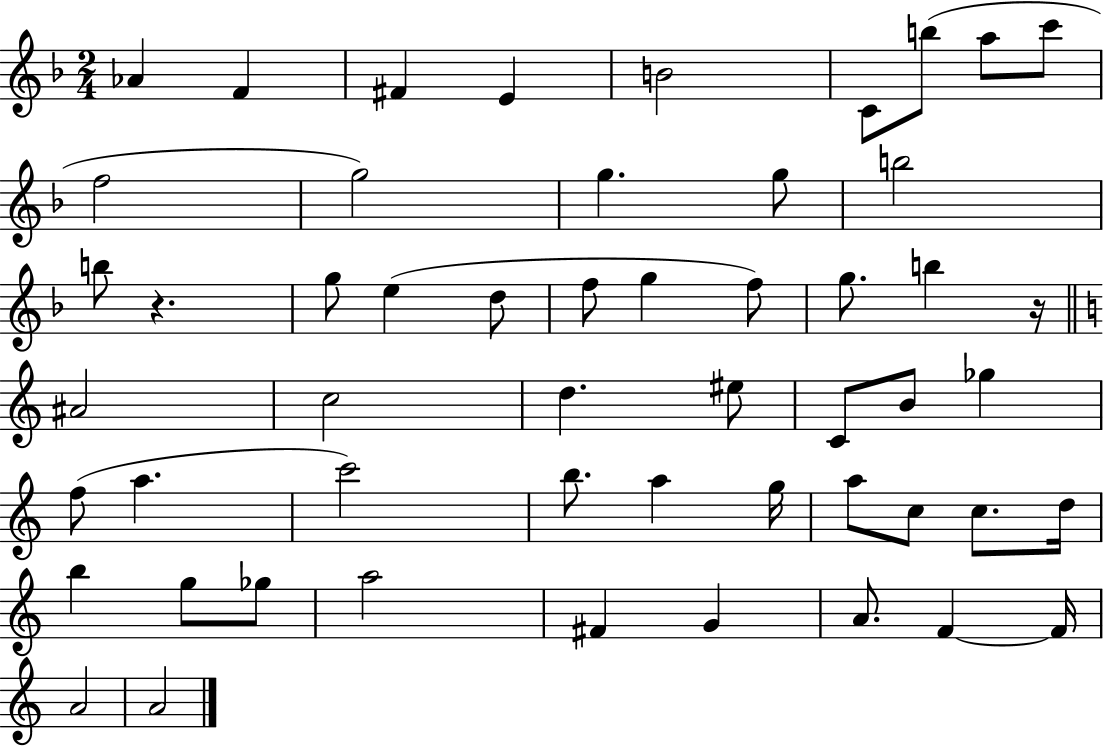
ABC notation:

X:1
T:
M:2/4
L:1/8
K:F
_A2 F2 | ^F2 E2 | =B4 | C (=b a c' |
f4 | g4) | g3 g | =b4 |
=b z3 | g (e2 d | f g2 f) | g3/2 =b2 z/2 ||
K:Am
^A4 | c4 | d3 ^e | C B _g2 |
(f a3 | c'4) | b3/2 a2 g/2 | a c c3/2 d/2 |
b2 g _g | a4 | ^F2 G2 | A3/2 F2- F/2 |
A4 | A4 |]